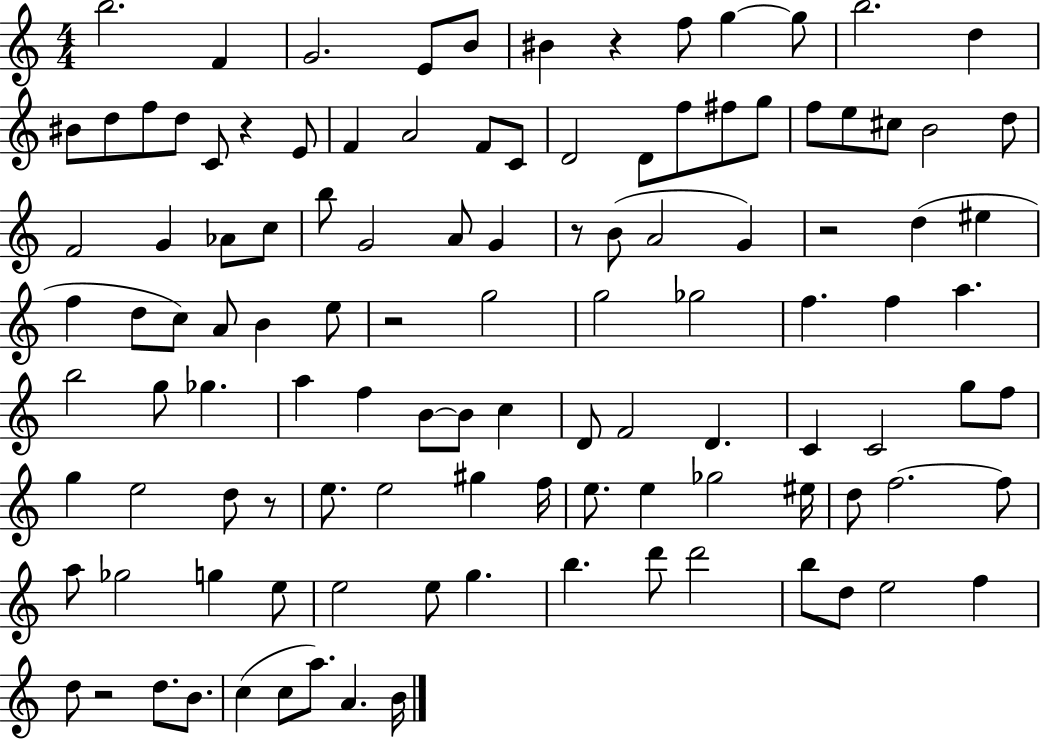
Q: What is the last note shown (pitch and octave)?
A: B4